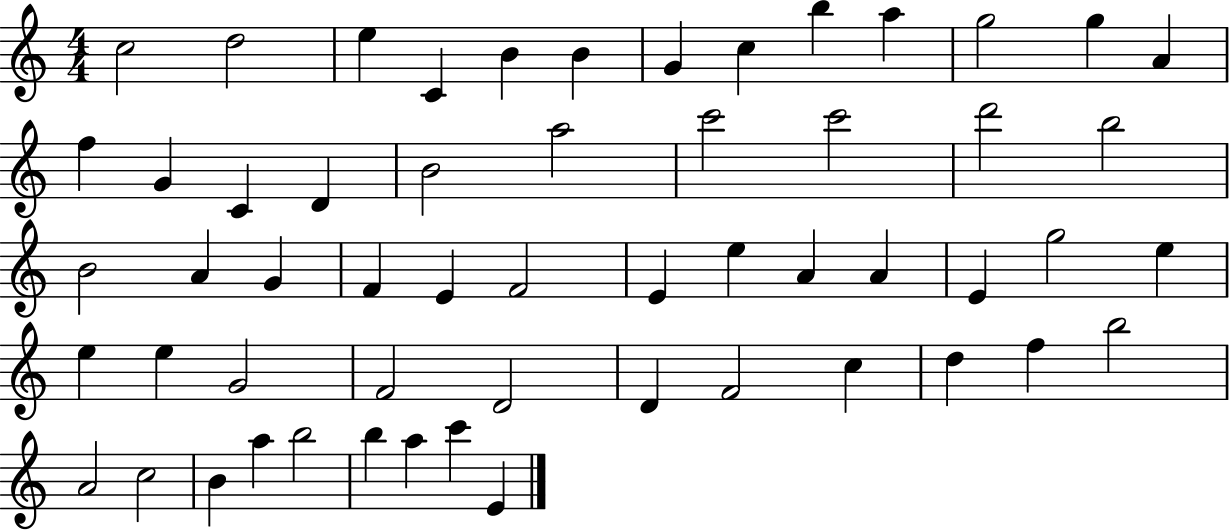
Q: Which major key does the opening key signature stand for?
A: C major